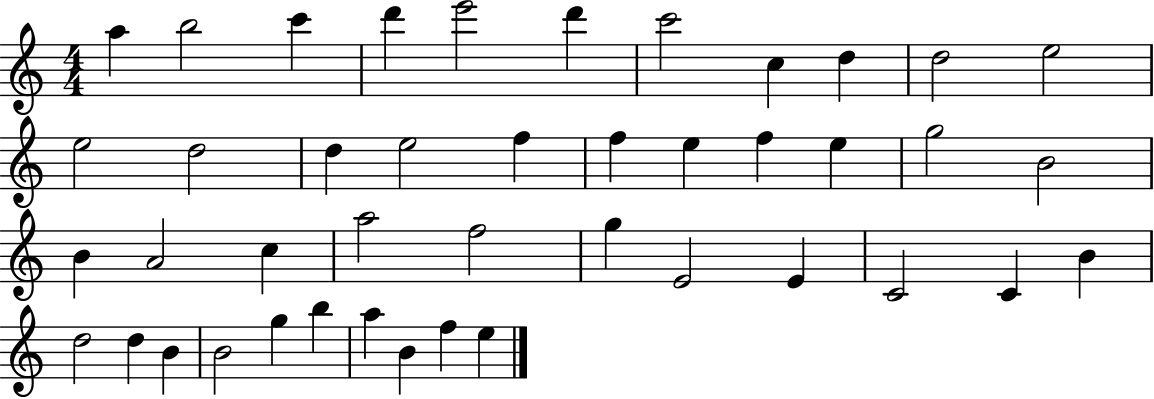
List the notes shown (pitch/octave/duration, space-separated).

A5/q B5/h C6/q D6/q E6/h D6/q C6/h C5/q D5/q D5/h E5/h E5/h D5/h D5/q E5/h F5/q F5/q E5/q F5/q E5/q G5/h B4/h B4/q A4/h C5/q A5/h F5/h G5/q E4/h E4/q C4/h C4/q B4/q D5/h D5/q B4/q B4/h G5/q B5/q A5/q B4/q F5/q E5/q